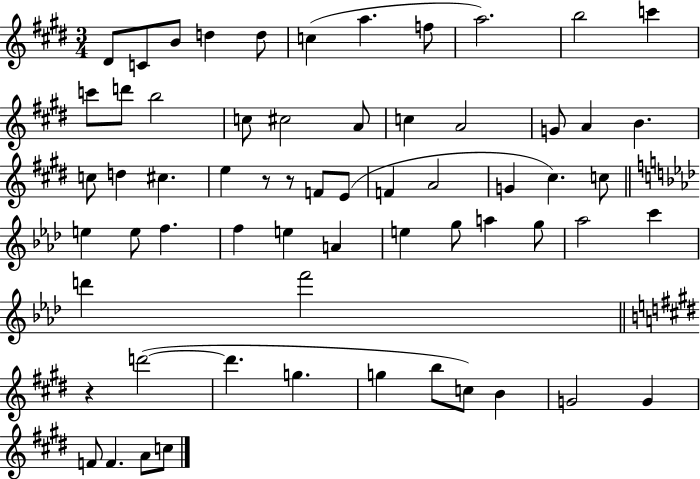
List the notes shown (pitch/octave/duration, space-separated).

D#4/e C4/e B4/e D5/q D5/e C5/q A5/q. F5/e A5/h. B5/h C6/q C6/e D6/e B5/h C5/e C#5/h A4/e C5/q A4/h G4/e A4/q B4/q. C5/e D5/q C#5/q. E5/q R/e R/e F4/e E4/e F4/q A4/h G4/q C#5/q. C5/e E5/q E5/e F5/q. F5/q E5/q A4/q E5/q G5/e A5/q G5/e Ab5/h C6/q D6/q F6/h R/q D6/h D6/q. G5/q. G5/q B5/e C5/e B4/q G4/h G4/q F4/e F4/q. A4/e C5/e